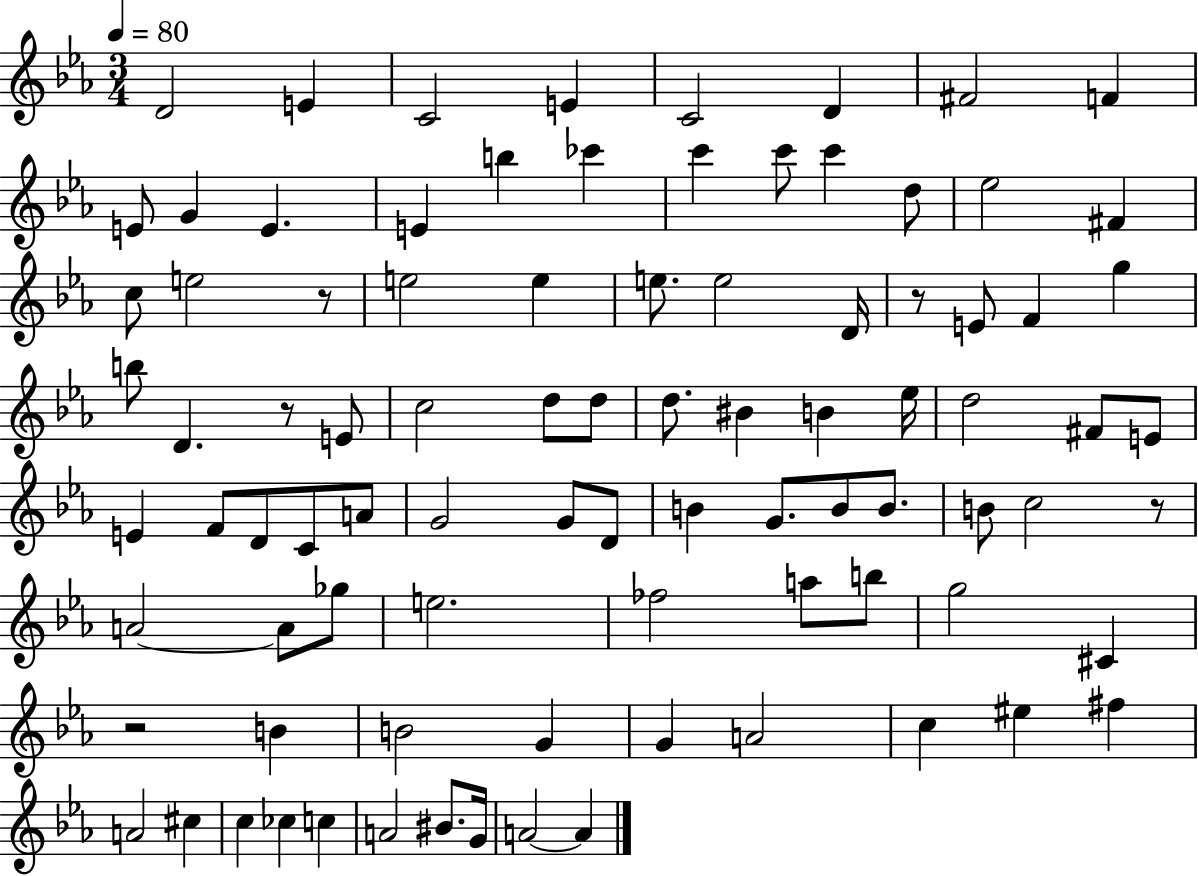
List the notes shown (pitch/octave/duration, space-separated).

D4/h E4/q C4/h E4/q C4/h D4/q F#4/h F4/q E4/e G4/q E4/q. E4/q B5/q Cb6/q C6/q C6/e C6/q D5/e Eb5/h F#4/q C5/e E5/h R/e E5/h E5/q E5/e. E5/h D4/s R/e E4/e F4/q G5/q B5/e D4/q. R/e E4/e C5/h D5/e D5/e D5/e. B#4/q B4/q Eb5/s D5/h F#4/e E4/e E4/q F4/e D4/e C4/e A4/e G4/h G4/e D4/e B4/q G4/e. B4/e B4/e. B4/e C5/h R/e A4/h A4/e Gb5/e E5/h. Fb5/h A5/e B5/e G5/h C#4/q R/h B4/q B4/h G4/q G4/q A4/h C5/q E#5/q F#5/q A4/h C#5/q C5/q Cb5/q C5/q A4/h B#4/e. G4/s A4/h A4/q